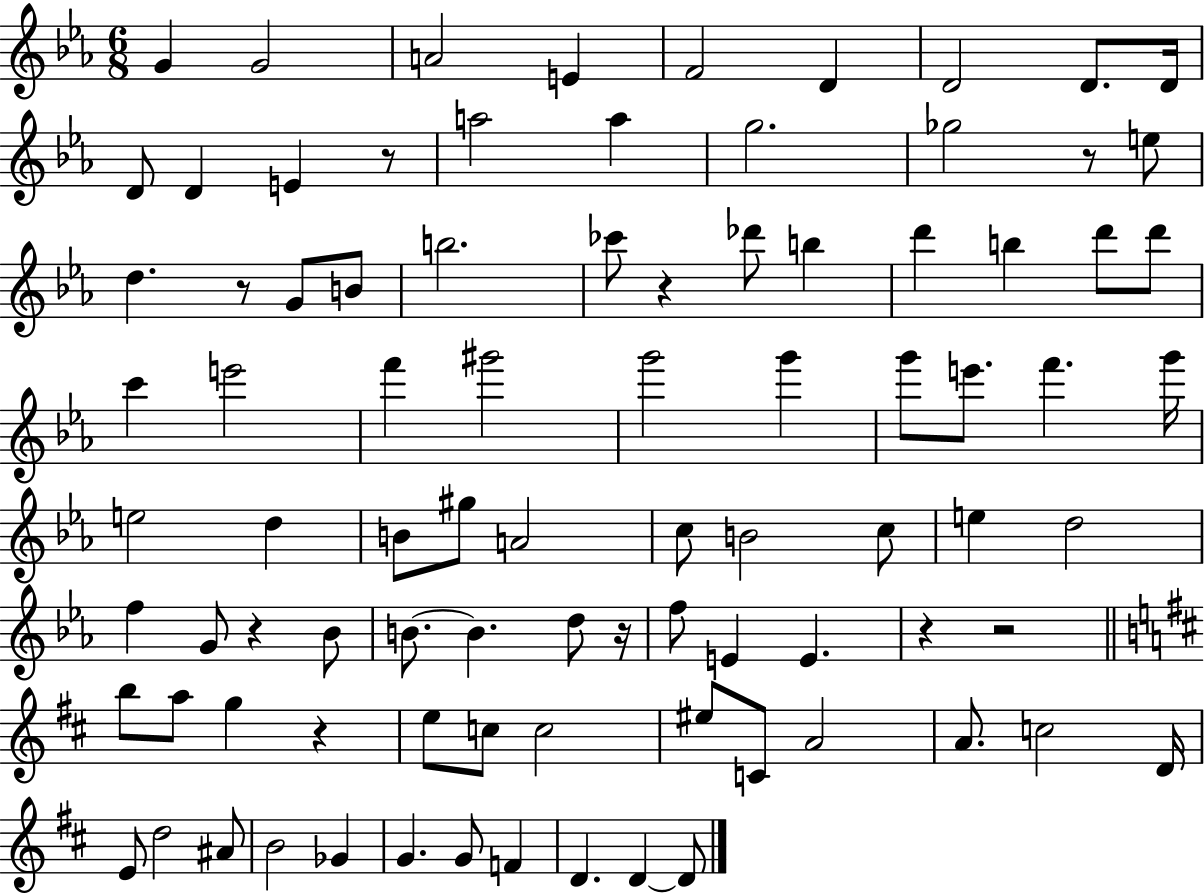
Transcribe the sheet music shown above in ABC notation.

X:1
T:
M:6/8
L:1/8
K:Eb
G2 G4 | =A4 =E2 | F4 D2 | D4 D3/2 D/2 |
D D2 =E2 z | =a4 =a2 | g6 | _g4 z =e |
d3 z G =B | =b6 | _c' z2 _d' =b2 | d'2 =b2 d' d' |
c'2 =e'4 | f'2 ^g'4 | g'4 g'2 | g' =e'3/2 f'3 g'/2 |
=e4 d2 | =B ^g =A4 | c =B4 c | =e2 d4 |
f2 G z2 B | =B3/2- =B3 d z/2 | f =E2 =E3 | z2 z4 ||
K:D
b a g2 z2 | e =c =c4 | ^e =C A4 | A3/2 =c4 D/2 |
E d4 ^A | B4 _G2 | G3 G =F2 | D3 D2- D |]